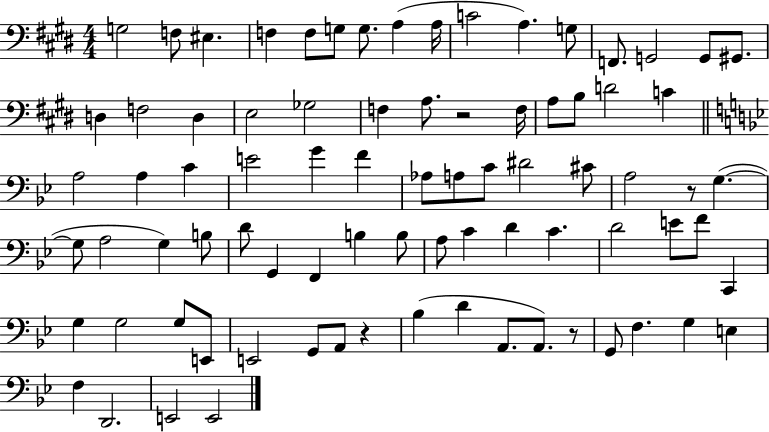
G3/h F3/e E#3/q. F3/q F3/e G3/e G3/e. A3/q A3/s C4/h A3/q. G3/e F2/e. G2/h G2/e G#2/e. D3/q F3/h D3/q E3/h Gb3/h F3/q A3/e. R/h F3/s A3/e B3/e D4/h C4/q A3/h A3/q C4/q E4/h G4/q F4/q Ab3/e A3/e C4/e D#4/h C#4/e A3/h R/e G3/q. G3/e A3/h G3/q B3/e D4/e G2/q F2/q B3/q B3/e A3/e C4/q D4/q C4/q. D4/h E4/e F4/e C2/q G3/q G3/h G3/e E2/e E2/h G2/e A2/e R/q Bb3/q D4/q A2/e. A2/e. R/e G2/e F3/q. G3/q E3/q F3/q D2/h. E2/h E2/h